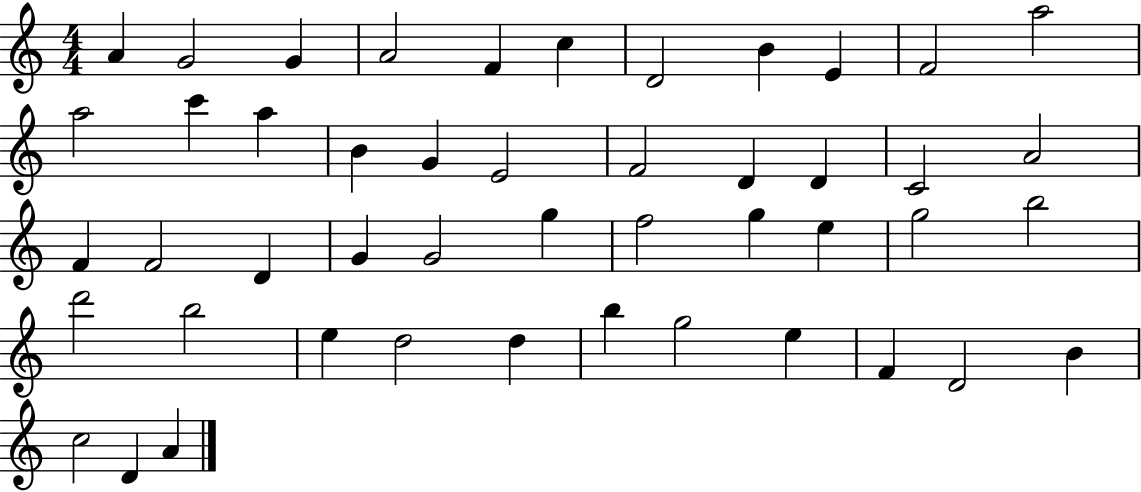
X:1
T:
M:4/4
L:1/8
K:C
A2 G4 G2 | A4 F2 c2 | D4 B2 E2 | F4 a4 |
a4 c'2 a2 | B2 G2 E4 | F4 D2 D2 | C4 A4 |
F2 F4 D2 | G2 G4 g2 | f4 g2 e2 | g4 b4 |
d'4 b4 | e2 d4 d2 | b2 g4 e2 | F2 D4 B2 |
c4 D2 A2 |]